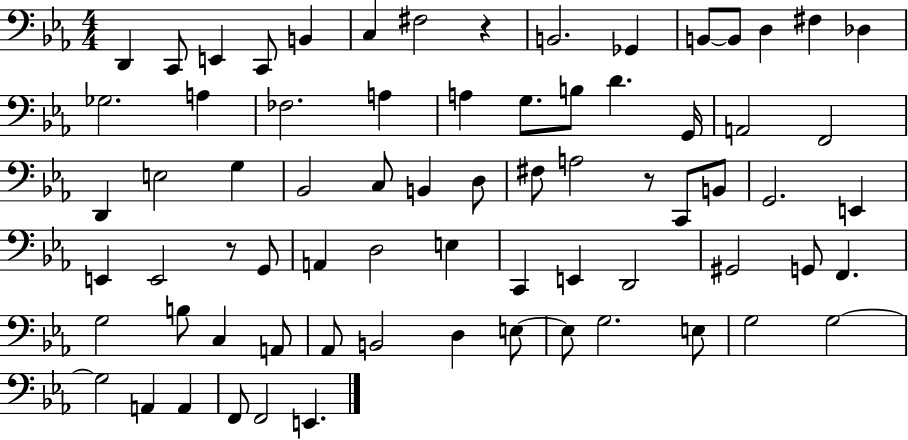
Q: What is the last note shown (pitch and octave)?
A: E2